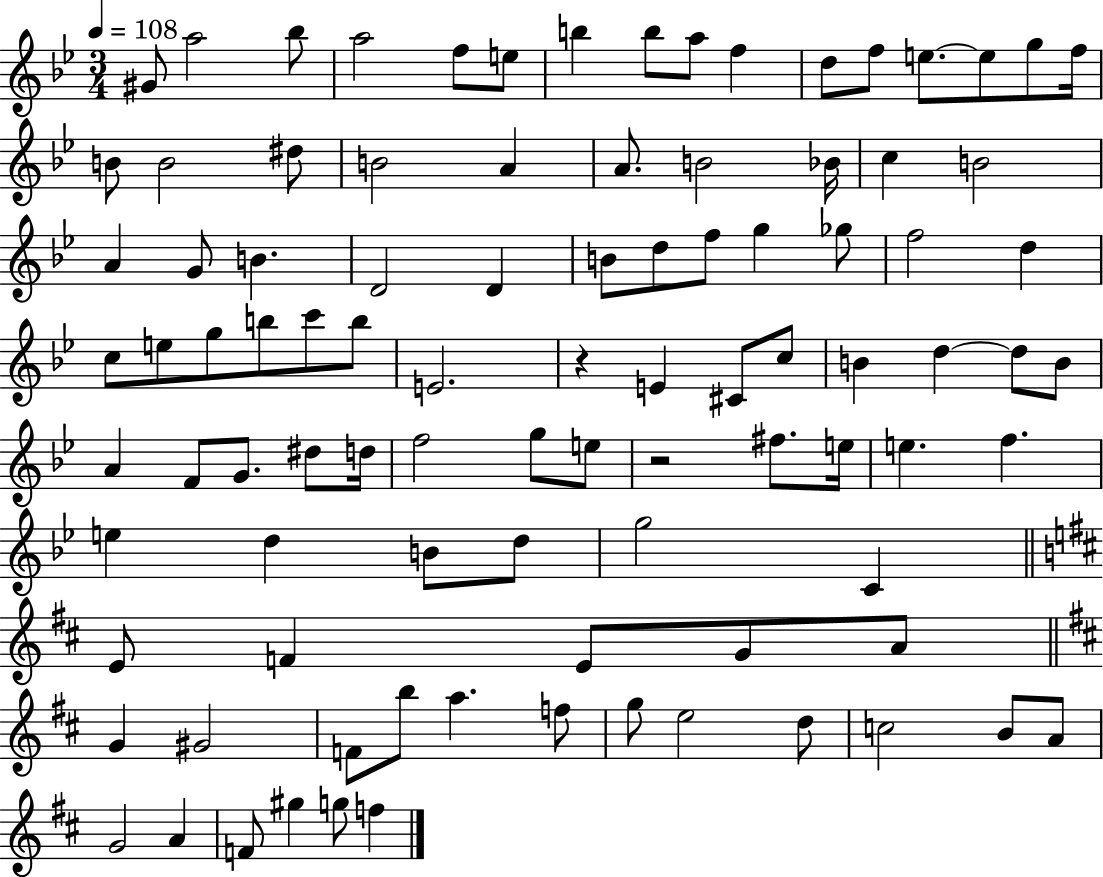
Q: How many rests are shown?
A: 2